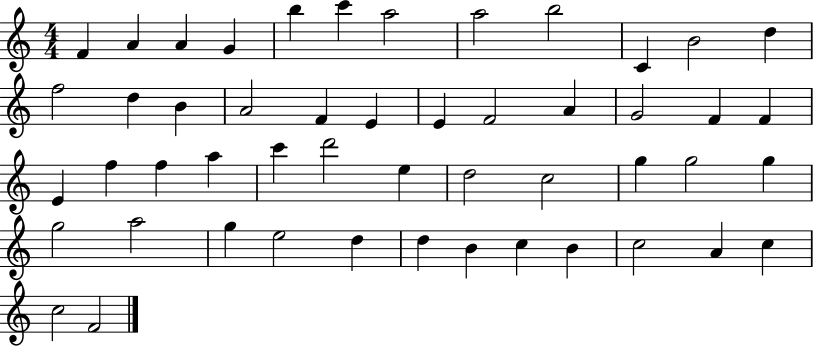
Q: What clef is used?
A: treble